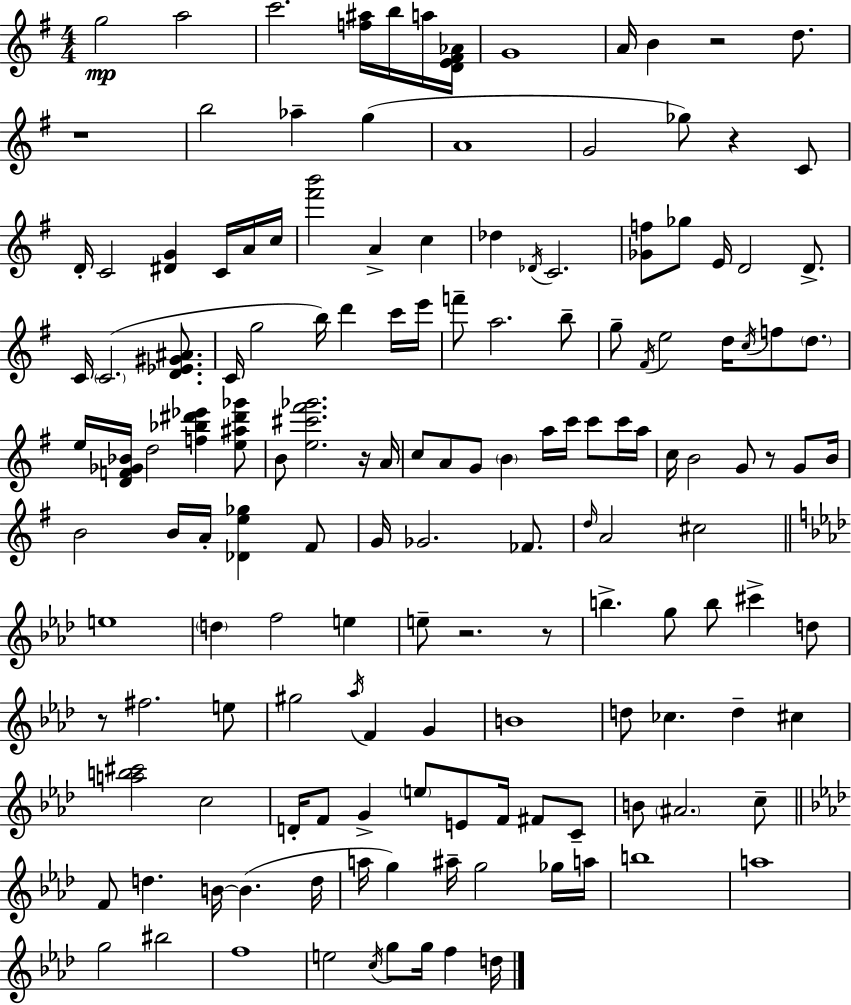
X:1
T:
M:4/4
L:1/8
K:G
!mp!g4 a4 | c'6 [=f^a]/2 b/2 =a/2 [DE^F_A]/2 | G8 | A/2 B2 z4 d3/2 |
z8 | b4 !tenuto!_a2 (g2 | A8 | G4 _g) z2 C |
.D/2 C4 [^DG]2 C/2 A/2 c/2 | [f'b']4 !accent!A2 c2 | _d2 {/_D/2} C6 | [_G=f] _g E/2 D4 !accent!D3/2 |
C/2 (C6 [D_E^G^A]3/2 | C/2 g4 b/2) d'2 c'/2 e'/2 | !tenuto!=f' a6 !tenuto!b | !tenuto!g {/F/2} e4 d/2 {/c/2} =f d3/2 |
e/2 [D=F_G_B]/2 d4 [=f_b^d'_e']2 [=e^a^d'_g'] | B [e^c'f'_g']6 z/2 A/2 | c A G B2 a/2 c'/2 c' c'/2 a/2 | c/2 B4 G z G B/2 |
B4 B/2 .A/2 [_De_g]2 F | G/2 _G6 _F3/2 | {d/2} A4 ^c4 ||
K:Fm
=e8 | =d2 f4 =e2 | !tenuto!=e z6 z | !accent!=b3 g =b !accent!^c'2 =d |
z ^f6 =e | ^g4 {/a/2} F2 =G2 | =B8 | =d _c3 !tenuto!=d2 ^c2 |
[=a=b^c']4 =c4 | .=D/2 F !accent!G2 =e =E F/2 ^F !tenuto!C | =B ^A6 !tenuto!c ||
K:Ab
F =d3 =B/2- (=B3 =d/2 | =a/2 g2) !tenuto!^a/2 g4 _g/2 =a/2 | =b8 | =a8 |
g4 ^b4 | f8 | =e4 {/c/2} g g/2 f2 =d/2 |]